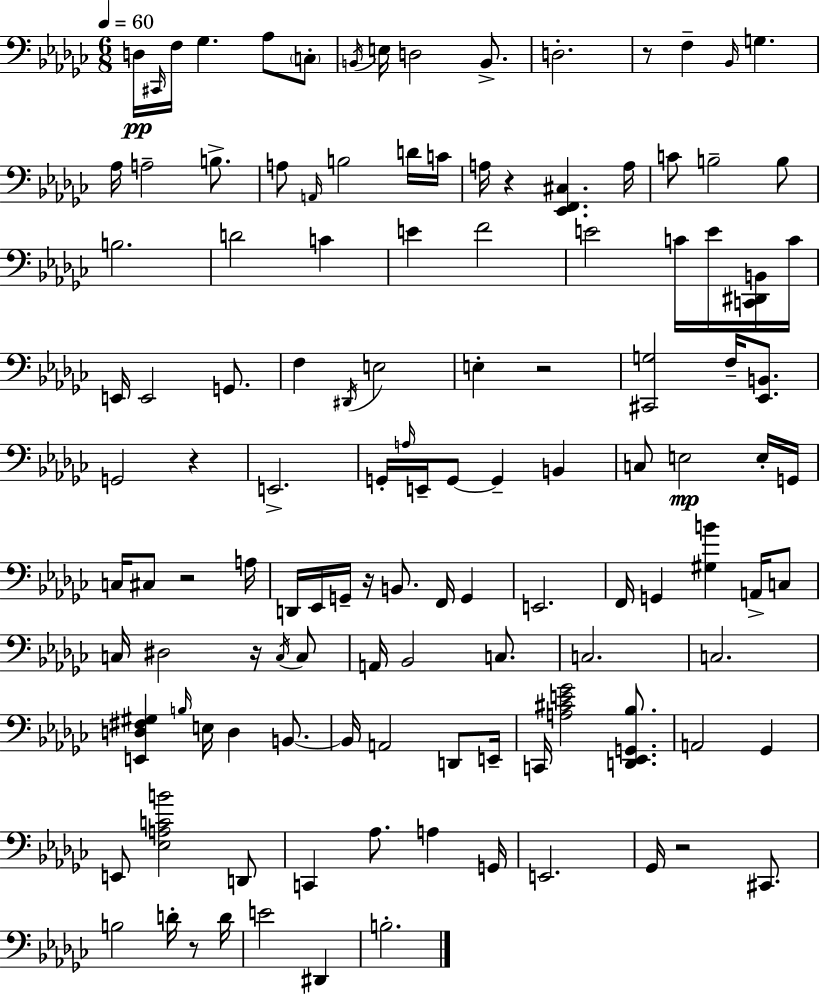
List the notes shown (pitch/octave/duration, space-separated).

D3/s {C#2/s} F3/s Gb3/q. Ab3/e C3/e {B2/s} E3/s D3/h B2/e. D3/h. R/e F3/q {Bb2/s} G3/q. Ab3/s A3/h B3/e. A3/e {A2/s} B3/h D4/s C4/s A3/s R/q [Eb2,F2,C#3]/q. A3/s C4/e B3/h B3/e B3/h. D4/h C4/q E4/q F4/h E4/h C4/s E4/s [C2,D#2,B2]/s C4/s E2/s E2/h G2/e. F3/q {D#2/s} E3/h E3/q R/h [C#2,G3]/h F3/s [Eb2,B2]/e. G2/h R/q E2/h. G2/s {A3/s} E2/s G2/e G2/q B2/q C3/e E3/h E3/s G2/s C3/s C#3/e R/h A3/s D2/s Eb2/s G2/s R/s B2/e. F2/s G2/q E2/h. F2/s G2/q [G#3,B4]/q A2/s C3/e C3/s D#3/h R/s {C3/s} C3/e A2/s Bb2/h C3/e. C3/h. C3/h. [E2,D3,F#3,G#3]/q {B3/s} E3/s D3/q B2/e. B2/s A2/h D2/e E2/s C2/s [A3,C#4,E4,Gb4]/h [D2,Eb2,G2,Bb3]/e. A2/h Gb2/q E2/e [Eb3,A3,C4,B4]/h D2/e C2/q Ab3/e. A3/q G2/s E2/h. Gb2/s R/h C#2/e. B3/h D4/s R/e D4/s E4/h D#2/q B3/h.